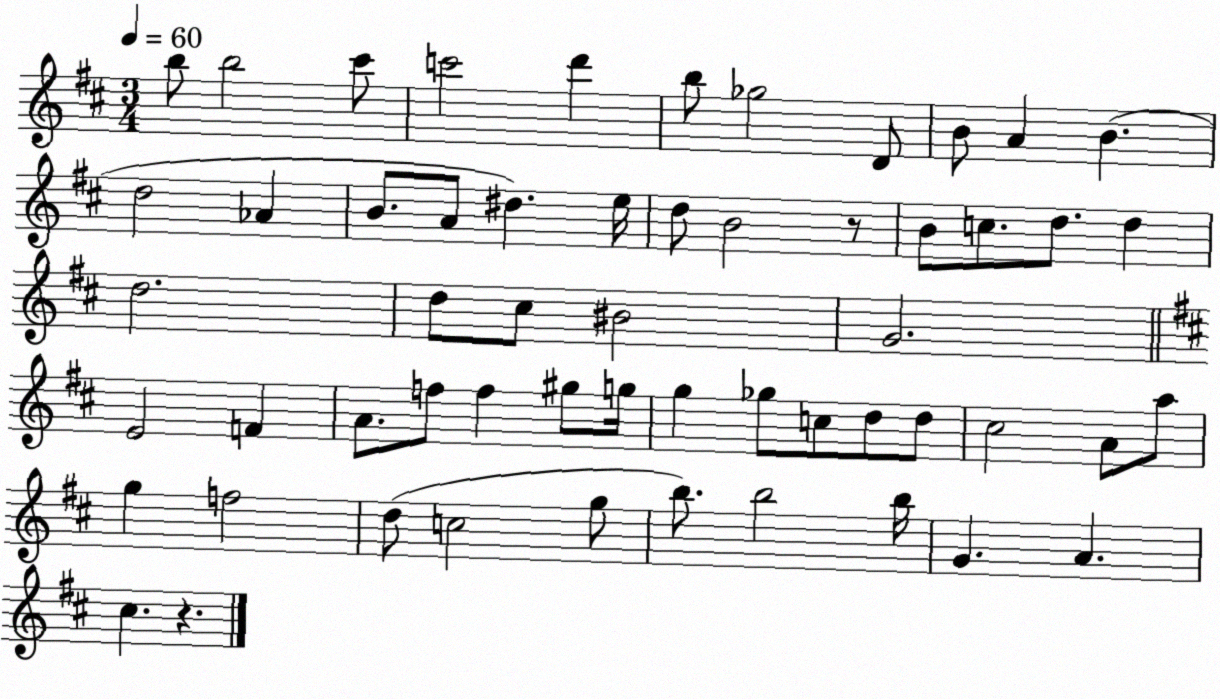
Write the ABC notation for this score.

X:1
T:
M:3/4
L:1/8
Q:1/4=60
K:D
b b4 c' | =c'4 d'2 | b _g4 D | B A2 (B3 |
d4 _A2 | B3/2 A ^d3) e/2 | d B4 z | B =c3/2 d3/2 d2 |
d6 | d c ^B4 | G6 ||
K:Bm
E4 =F2 | A3/2 =f =f2 ^g =g/2 | g2 _g =c d d | c4 A a |
g2 =f4 | (d =c4 g | b3/2) b4 b/2 | G3 A3 |
c3 z3 |]